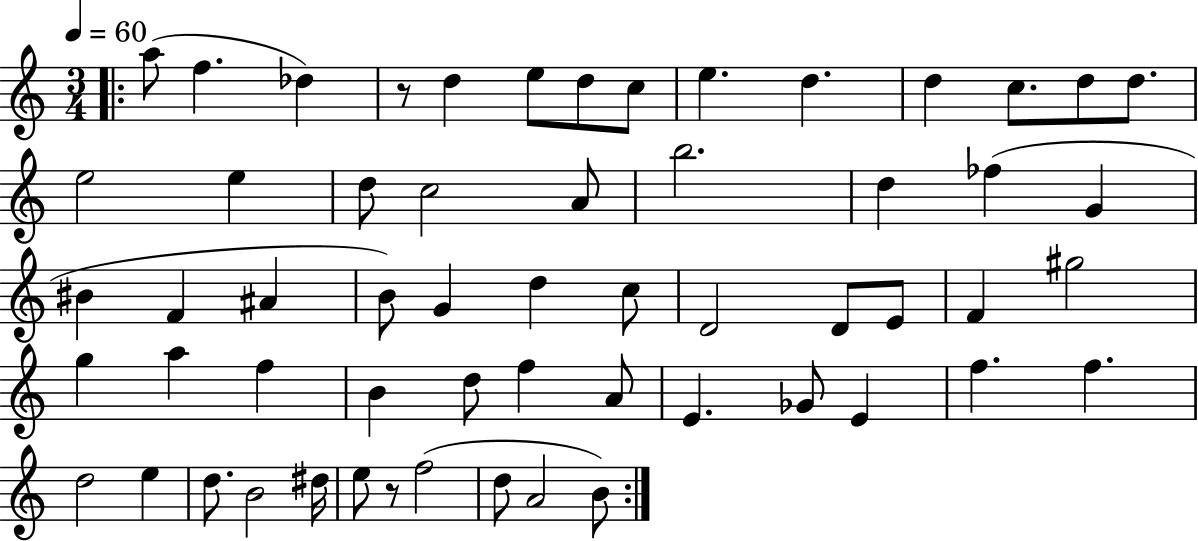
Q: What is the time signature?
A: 3/4